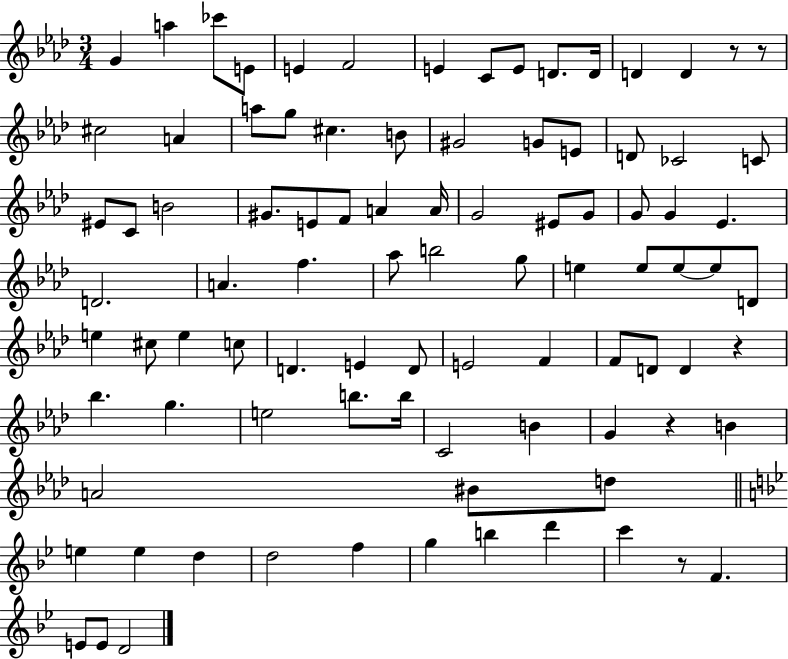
X:1
T:
M:3/4
L:1/8
K:Ab
G2 =a2 _c' =E | =E2 F4 | =E2 C =E =D3/2 =D/2 | =D2 =D2 z z |
^c4 =A2 | =a g ^c3 =B | ^G4 =G =E | =D _C4 =C |
^E C =B4 | ^G3/2 =E F =A2 =A/2 | G4 ^E G | G G2 E3 |
=D6 | =A3 f3 | a =b4 g | =e2 =e =e- =e =D |
=e2 ^c =e2 =c | =D3 =E2 =D | =E4 F2 | F =D =D2 z2 |
b3 g3 | =e4 =b3/2 =b/2 | C4 =B2 | G2 z2 =B2 |
=A4 ^B =d ||
K:Gm
=e2 =e2 d2 | d4 f2 | g2 =b2 d'2 | c'2 z F3 |
=E =E D4 |]